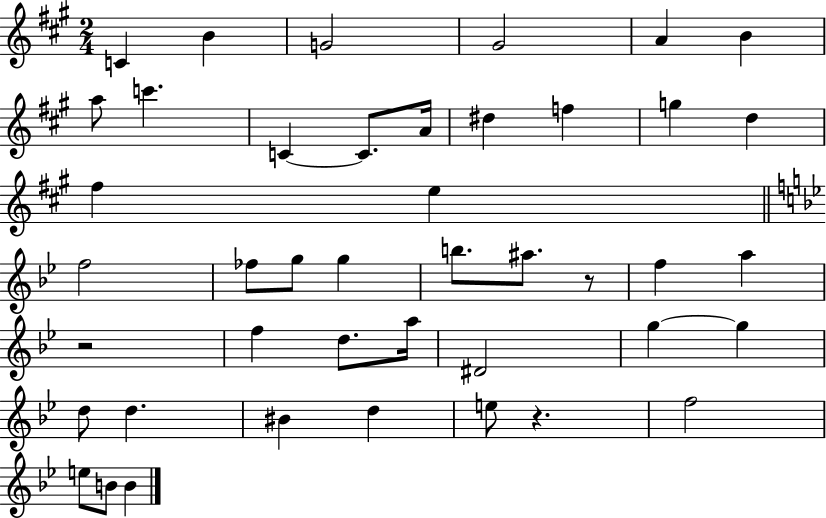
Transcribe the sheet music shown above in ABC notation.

X:1
T:
M:2/4
L:1/8
K:A
=C2 B2 | =G4 | G4 | A2 B2 |
a =c'3 | =C2- =C3/2 A/2 | ^d2 =f2 | =g2 d2 |
f2 e2 ||
K:Bb
f4 | _f g g2 | =b3/2 ^a3/2 z | f2 a2 |
z4 | f2 d3/2 a/2 | ^D4 | g2- g2 |
d d3 | ^B2 d2 | =e z3 | f4 |
=e =B =B2 |]